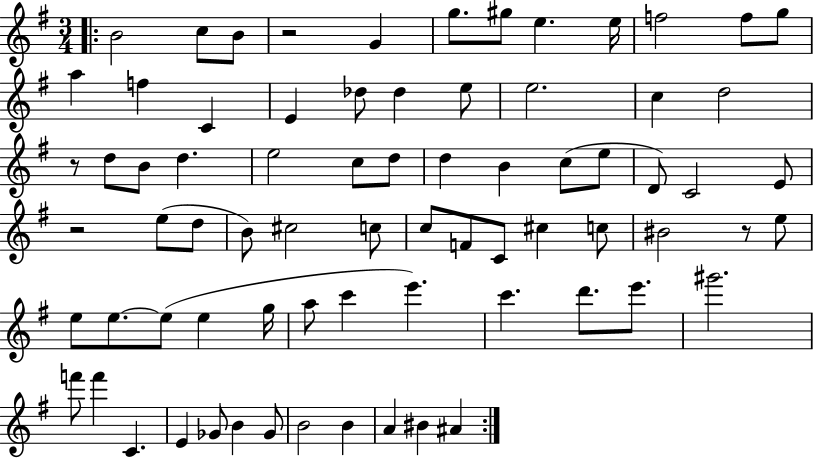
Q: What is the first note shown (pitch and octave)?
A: B4